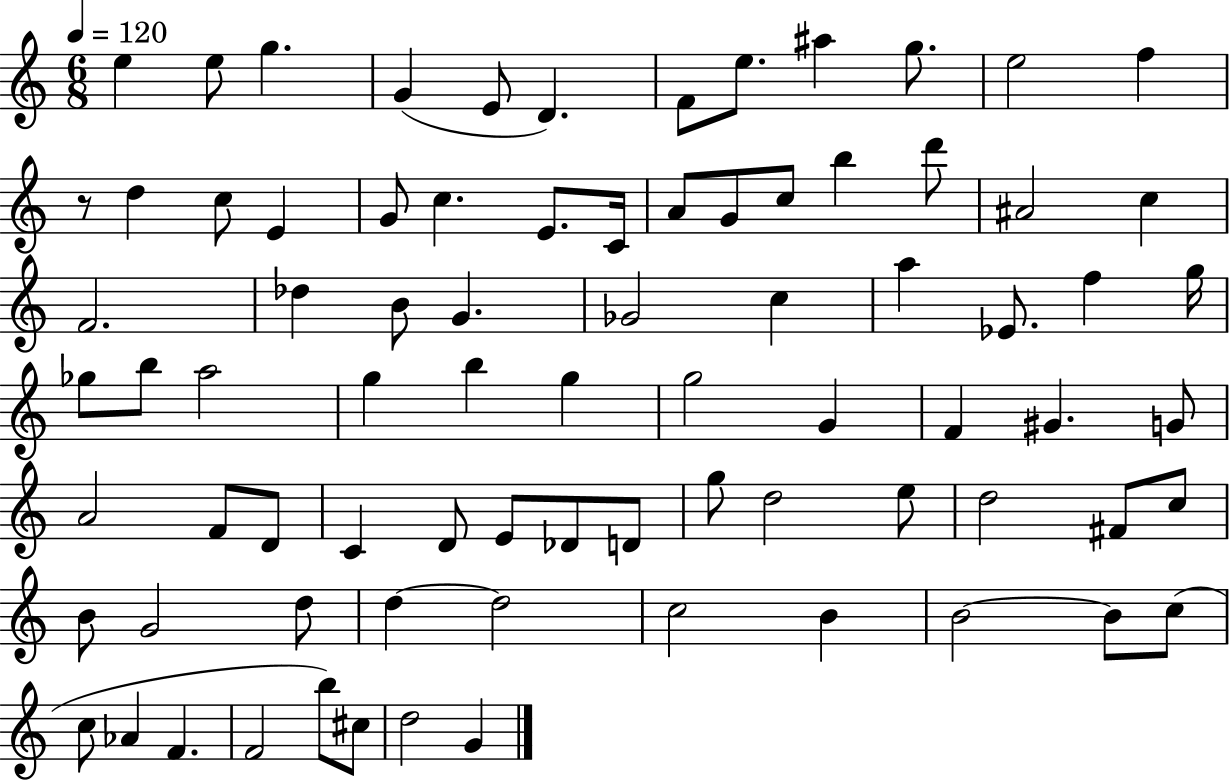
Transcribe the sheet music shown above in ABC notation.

X:1
T:
M:6/8
L:1/8
Q:1/4=120
K:C
e2 e g3 | (G2 E D3) | F e3/2 ^a2 g3/2 | e4 f2 |
z d2 c E2 | G c3 E3/2 C/2 | A G c b2 d' | ^A4 c2 |
F6 | _d2 B G3 | _G4 c2 | a2 _E3/2 f2 g/2 |
_g b a4 | g2 b2 g2 | g4 G2 | F2 ^G3 =G |
A4 F D | C2 D E _D =D | g d4 e | d4 ^F c |
B G4 d | d2- d4 | c4 B2 | B4- B (c |
c _A2 F3 | F4 b) ^c | d4 G2 |]